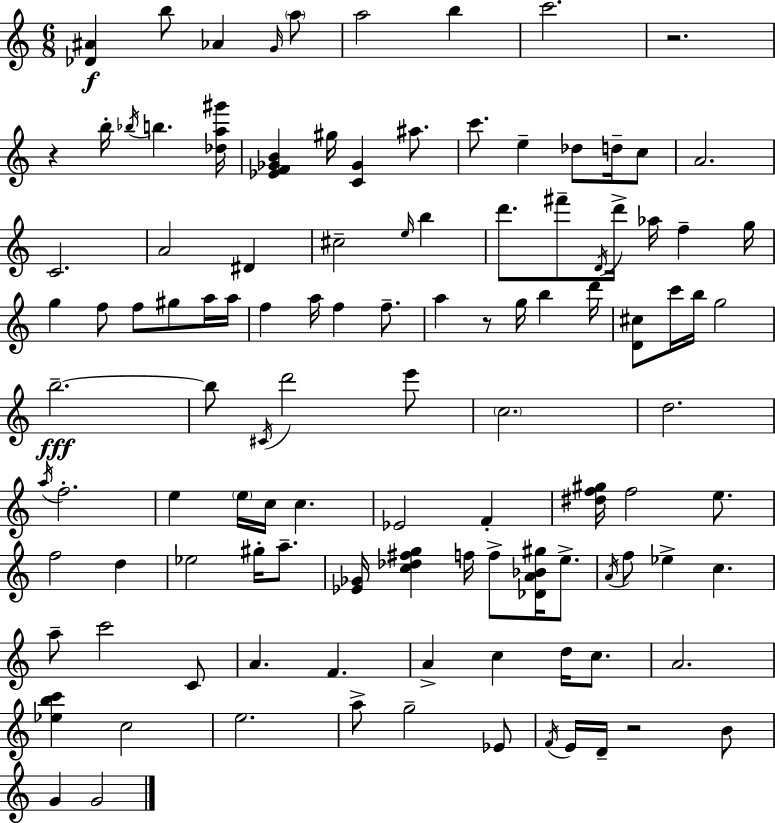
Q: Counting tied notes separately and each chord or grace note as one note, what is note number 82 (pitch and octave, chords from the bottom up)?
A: E5